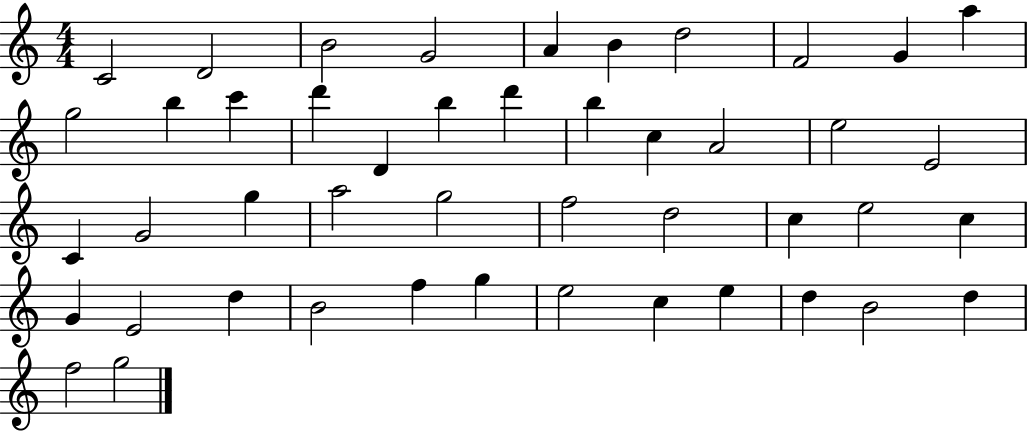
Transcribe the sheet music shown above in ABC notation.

X:1
T:
M:4/4
L:1/8
K:C
C4 D4 | B4 G4 | A2 B2 d4 | F4 G2 a2 |
g4 b2 c'2 | d'2 D2 b2 d'2 | b2 c2 A4 | e4 E4 |
C2 G4 g2 | a4 g4 | f4 d4 | c2 e4 c2 |
G2 E4 d2 | B4 f2 g2 | e4 c2 e2 | d2 B4 d2 |
f4 g4 |]